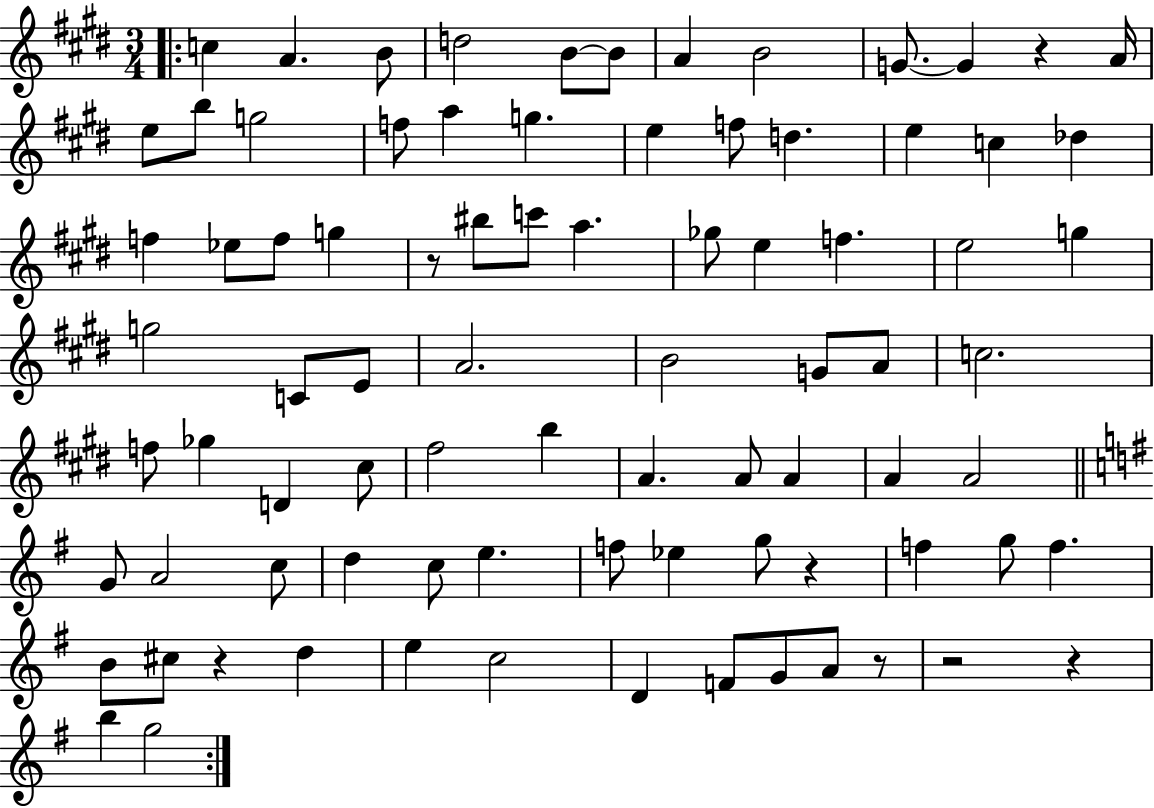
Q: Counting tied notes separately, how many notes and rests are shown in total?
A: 84